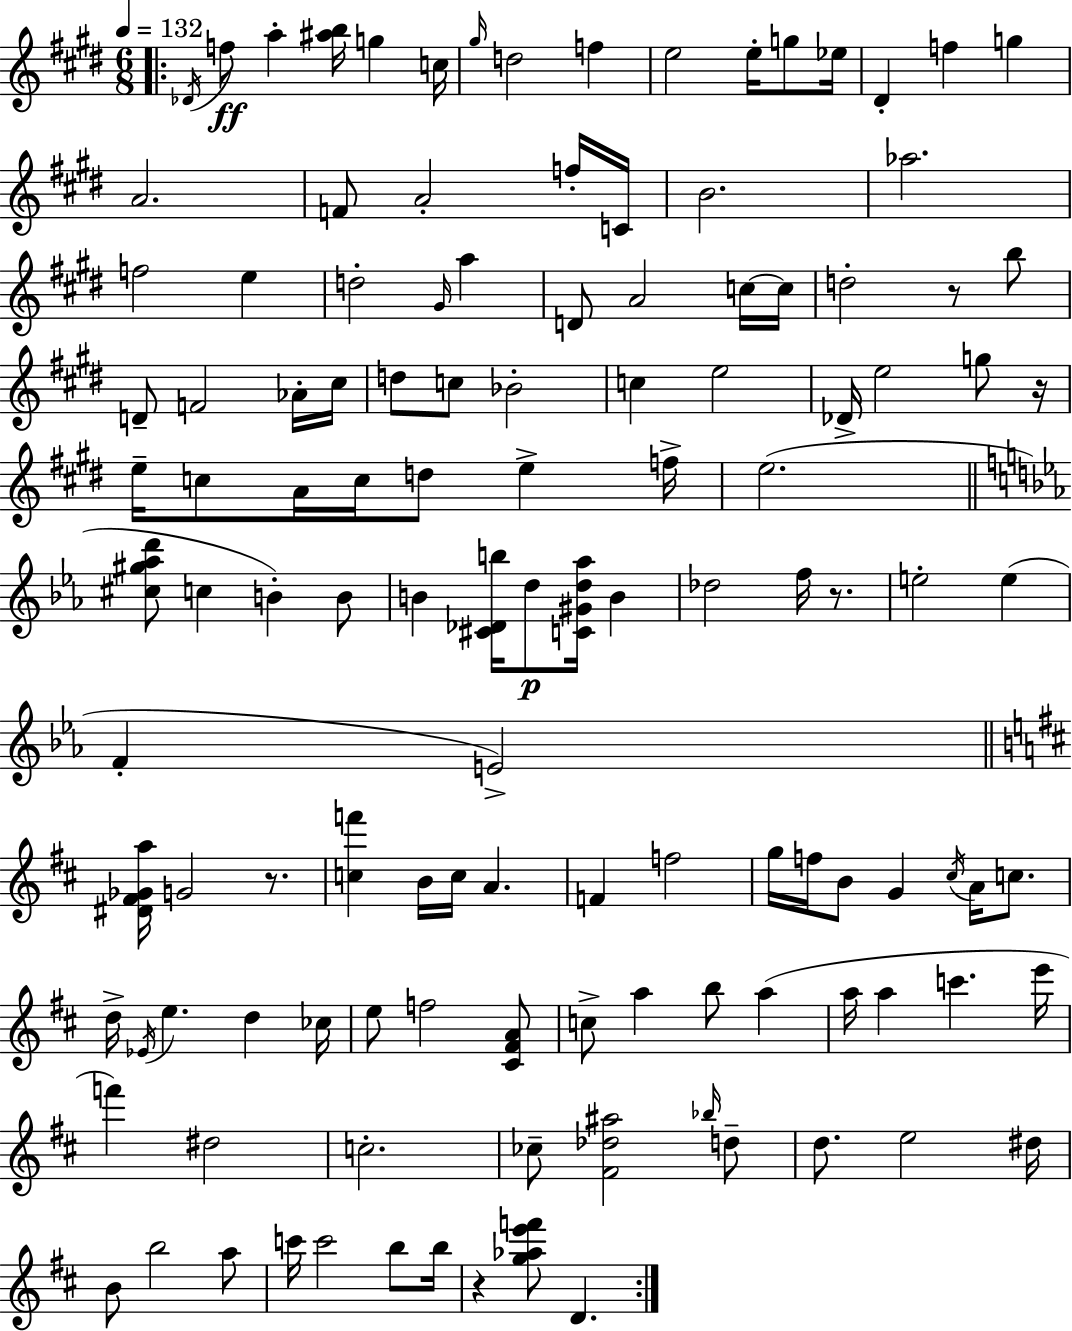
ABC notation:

X:1
T:
M:6/8
L:1/8
Q:1/4=132
K:E
|: {/_D/2} !ff!=f .a2 [^ab]/2 =g2 =c/2 | {g/2} =d4 =f2 | e4 .e/2 =g _e/2 | .D2 =f2 =g2 |
A6 | =F .A4 .=f/2 =C/2 | B6 | _a6 |
=f4 e2 | .=d4 {G/2} a2 | =D A4 =c/2- =c/2 | .=d4 z b |
!tenuto!=D =F4 ._A/2 c/2 | =d =c ._B4 | =c2 e4 | !accent!_D/2 e4 =g z/2 |
!tenuto!e/2 =c A/2 =c/2 =d !accent!e2 !accent!=f/2 | (e6 ||
K:Eb
[^c^gad'] =c2 .=B2) =B | =B2 [^C_D=b]/2 !p!=d [=C^G=da]/2 =B2 | _d4 f/2 z3/2 | .=e4 (=e2 |
.F2 !accent!=E4) ||
K:Bm
[^DF_Ga]/2 =G4 z3/2 | [=c=f']2 B/2 =c/2 A3 | =F2 =f4 | g/2 =f/2 B G2 {/c/2} A/2 =c3/2 |
!accent!d/2 {/_E/2} =e3 d2 _c/2 | e =f4 [C^FA] | !accent!=c a2 b (a2 | a/2 a2 =c'3 e'/2 |
=f'2) ^d4 | .=c6 | !tenuto!_c [F_d^a]4 {_b/2} !tenuto!=d | d3/2 e4 ^d/2 |
B b4 a | =c'/2 =c'4 b b/2 | z2 [g_ae'=f'] D3 :|